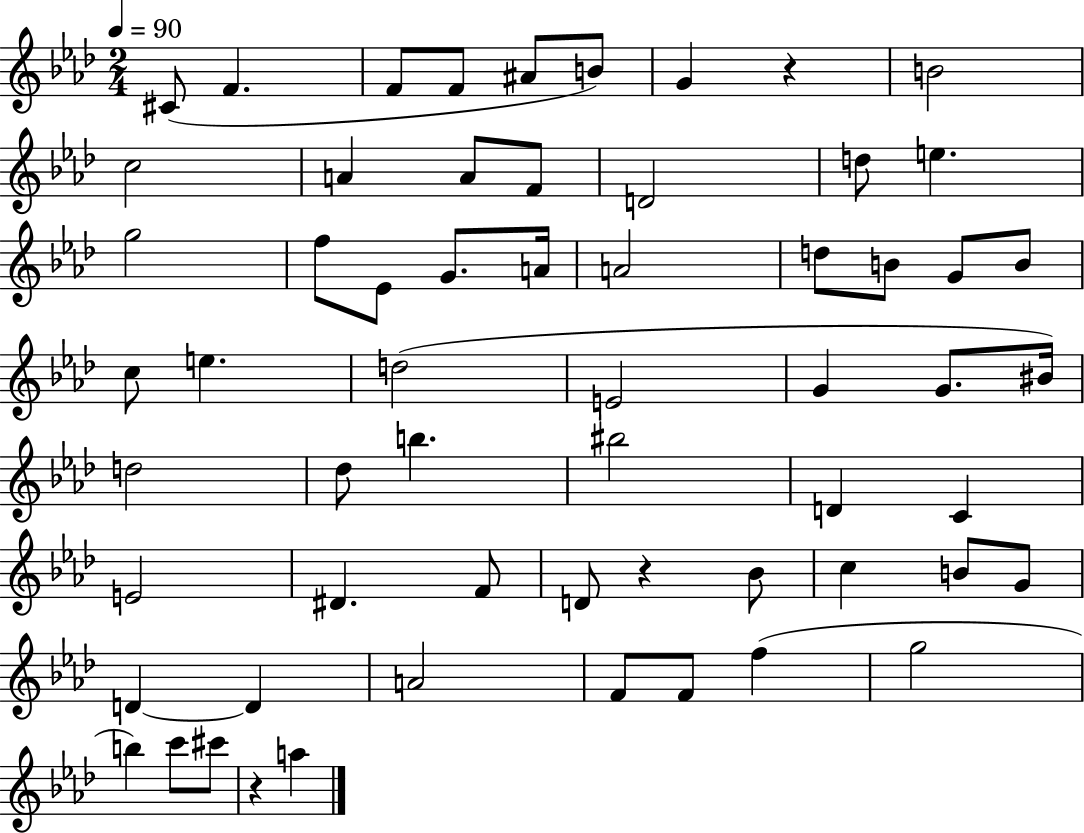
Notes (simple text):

C#4/e F4/q. F4/e F4/e A#4/e B4/e G4/q R/q B4/h C5/h A4/q A4/e F4/e D4/h D5/e E5/q. G5/h F5/e Eb4/e G4/e. A4/s A4/h D5/e B4/e G4/e B4/e C5/e E5/q. D5/h E4/h G4/q G4/e. B#4/s D5/h Db5/e B5/q. B#5/h D4/q C4/q E4/h D#4/q. F4/e D4/e R/q Bb4/e C5/q B4/e G4/e D4/q D4/q A4/h F4/e F4/e F5/q G5/h B5/q C6/e C#6/e R/q A5/q